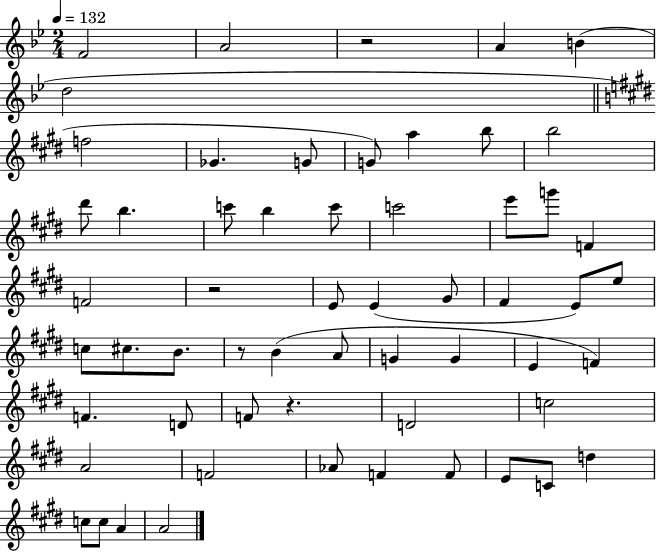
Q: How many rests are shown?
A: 4